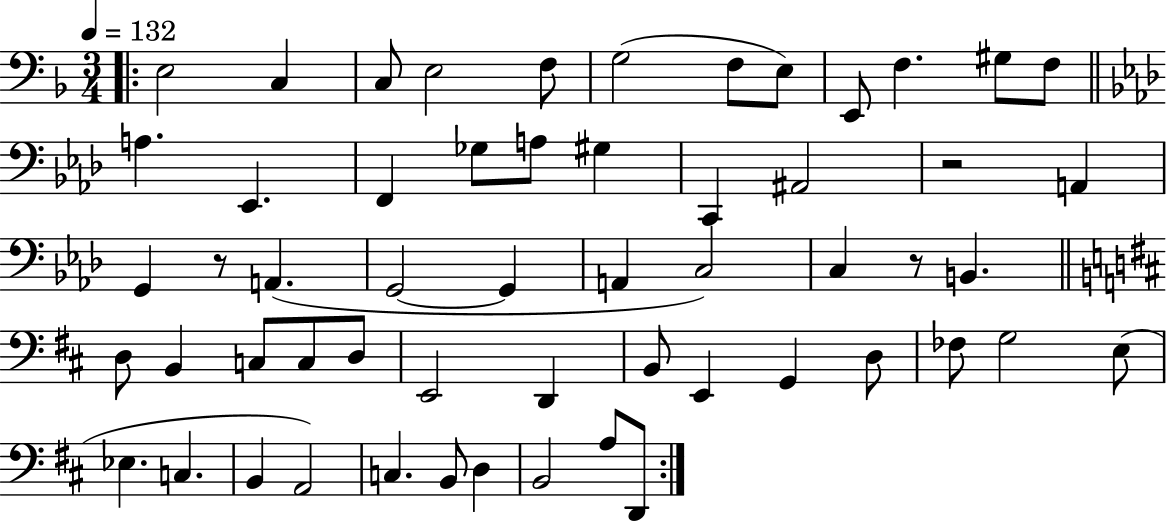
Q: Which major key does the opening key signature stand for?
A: F major